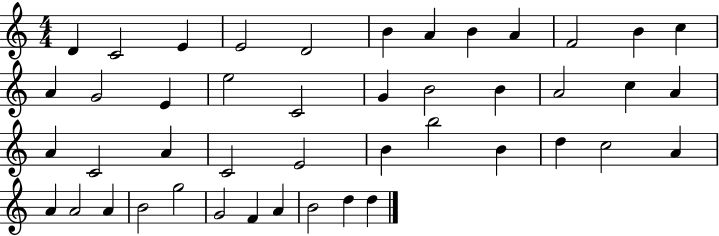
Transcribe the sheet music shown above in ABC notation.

X:1
T:
M:4/4
L:1/8
K:C
D2 C4 E2 | E4 D4 | B2 A2 B2 A2 | F4 B2 c2 |
A2 G4 E2 | e4 C4 | G2 B4 B2 | A4 c2 A2 |
A2 C4 A2 | C4 E4 | B2 b4 B2 | d2 c4 A2 |
A2 A4 A2 | B4 g4 | G4 F2 A2 | B4 d2 d2 |]